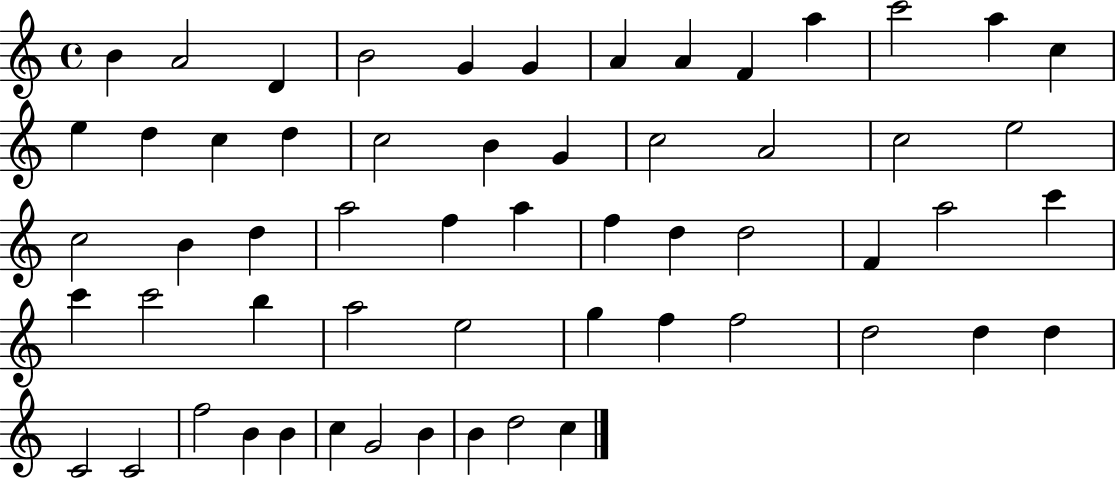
{
  \clef treble
  \time 4/4
  \defaultTimeSignature
  \key c \major
  b'4 a'2 d'4 | b'2 g'4 g'4 | a'4 a'4 f'4 a''4 | c'''2 a''4 c''4 | \break e''4 d''4 c''4 d''4 | c''2 b'4 g'4 | c''2 a'2 | c''2 e''2 | \break c''2 b'4 d''4 | a''2 f''4 a''4 | f''4 d''4 d''2 | f'4 a''2 c'''4 | \break c'''4 c'''2 b''4 | a''2 e''2 | g''4 f''4 f''2 | d''2 d''4 d''4 | \break c'2 c'2 | f''2 b'4 b'4 | c''4 g'2 b'4 | b'4 d''2 c''4 | \break \bar "|."
}